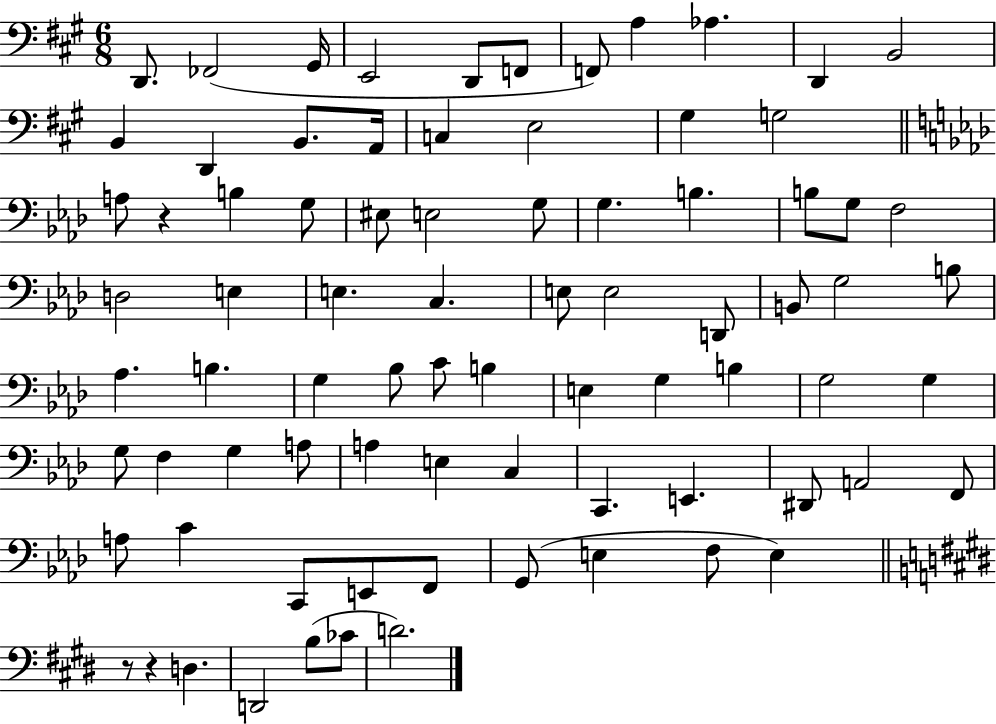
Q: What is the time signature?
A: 6/8